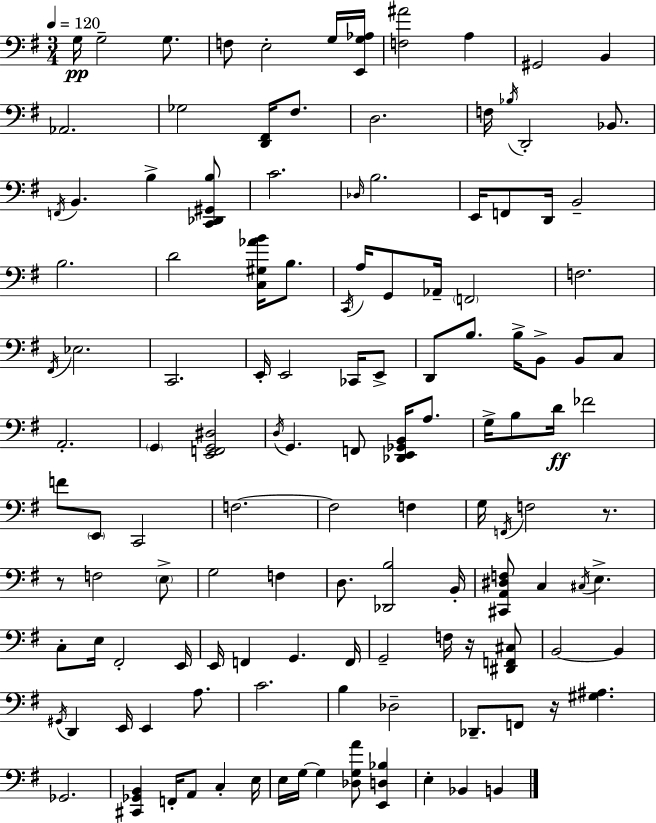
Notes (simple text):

G3/s G3/h G3/e. F3/e E3/h G3/s [E2,G3,Ab3]/s [F3,A#4]/h A3/q G#2/h B2/q Ab2/h. Gb3/h [D2,F#2]/s F#3/e. D3/h. F3/s {Bb3/s} D2/h Bb2/e. {F2/s} B2/q. B3/q [C2,Db2,G#2,B3]/e C4/h. {Db3/s} B3/h. E2/s F2/e D2/s B2/h B3/h. D4/h [C3,G#3,Ab4,B4]/s B3/e. {C2/s} A3/s G2/e Ab2/s F2/h F3/h. {F#2/s} Eb3/h. C2/h. E2/s E2/h Cb2/s E2/e D2/e B3/e. B3/s B2/e B2/e C3/e A2/h. G2/q [E2,F2,G2,D#3]/h {D3/s} G2/q. F2/e [Db2,E2,Gb2,B2]/s A3/e. G3/s B3/e D4/s Fb4/h F4/e E2/e C2/h F3/h. F3/h F3/q G3/s {F2/s} F3/h R/e. R/e F3/h E3/e G3/h F3/q D3/e. [Db2,B3]/h B2/s [C#2,A2,D#3,F3]/e C3/q {C#3/s} E3/q. C3/e E3/s F#2/h E2/s E2/s F2/q G2/q. F2/s G2/h F3/s R/s [D#2,F2,C#3]/e B2/h B2/q {G#2/s} D2/q E2/s E2/q A3/e. C4/h. B3/q Db3/h Db2/e. F2/e R/s [G#3,A#3]/q. Gb2/h. [C#2,Gb2,B2]/q F2/s A2/e C3/q E3/s E3/s G3/s G3/q [Db3,G3,A4]/e [E2,D3,Bb3]/q E3/q Bb2/q B2/q